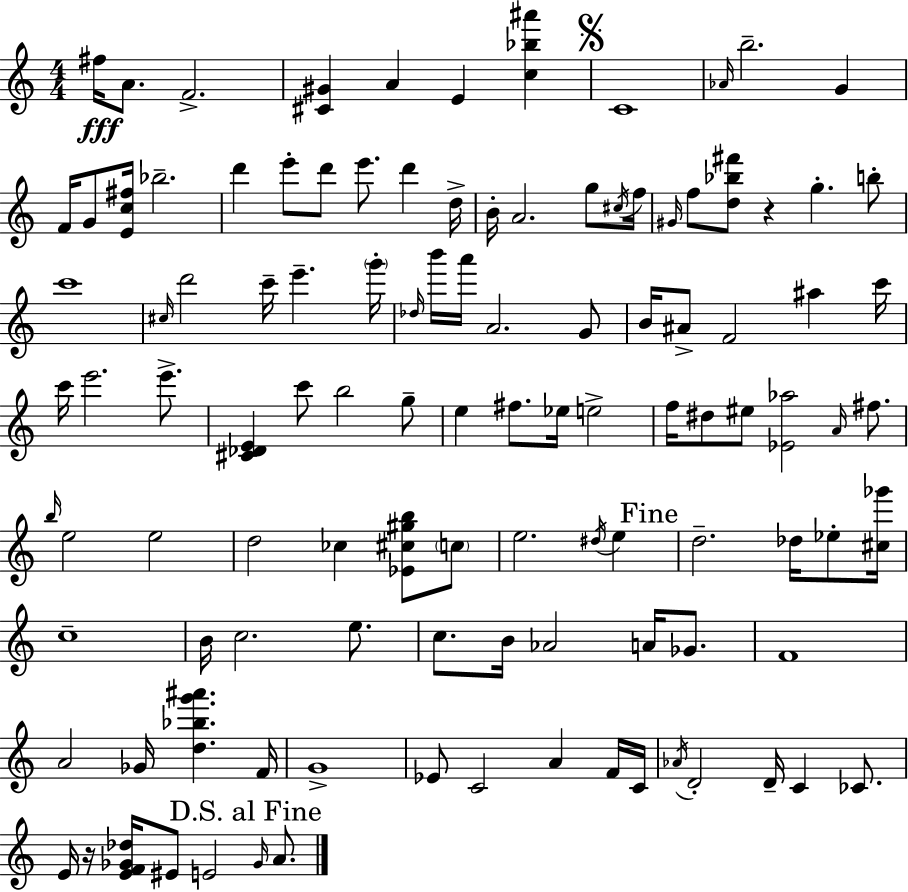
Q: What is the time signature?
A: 4/4